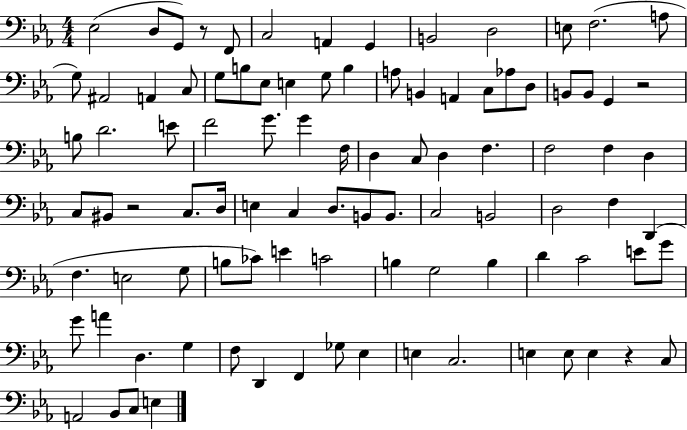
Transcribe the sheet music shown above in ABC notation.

X:1
T:
M:4/4
L:1/8
K:Eb clef=bass
(E,4 D, G,,) z F,, | C,4 =A,,2 G,,2 | =B,,4 D,4 | =E, (F,6 =A, |
G,) ^A,,4 =A,,2 C, | G, =B, E, =E,2 G, =B,2 | =A, =B,,2 =A,,2 C, _A, D, | =B,, =B,, G,,2 z4 |
=B, D6 =E | F4 G3/2 G2 F,/2 | D,2 C, D,2 F,3 | F,4 F,2 D,2 |
C, ^B,, z4 C,3/2 D,/2 | =E,2 C,2 D,3/2 =B,, =B,,3/2 | C,4 =B,,4 | D,4 F,2 (D,,2 |
F,3 =E,4 G, | =B, _C) =E2 =C4 | =B,2 G,4 =B,2 | D2 C4 =E G |
G =A2 D,3 G,2 | F, D,,2 F,,2 _G, E,2 | =E,2 C,6 | =E,2 =E, =E,2 z2 C, |
=A,,4 B,, C, =E,2 |]